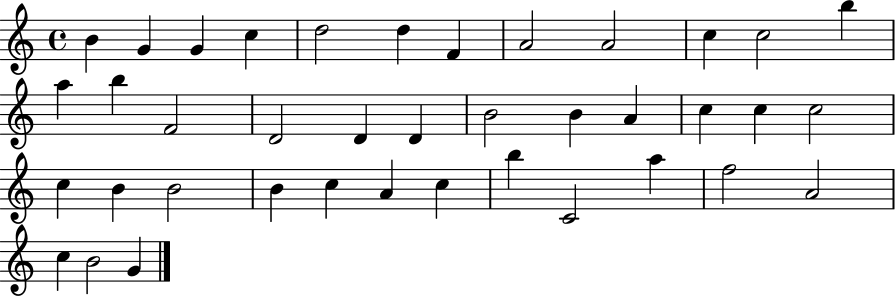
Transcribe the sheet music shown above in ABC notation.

X:1
T:
M:C
L:1/8
K:C
B2 G2 G2 c2 | d4 d2 F2 | A4 A4 | c2 c4 b2 |
a2 b2 F4 | D4 D2 D2 | B4 B2 A2 | c2 c2 c4 |
c2 B2 B4 | B2 c2 A2 c2 | b2 C4 a2 | f4 A4 |
c2 B4 G2 |]